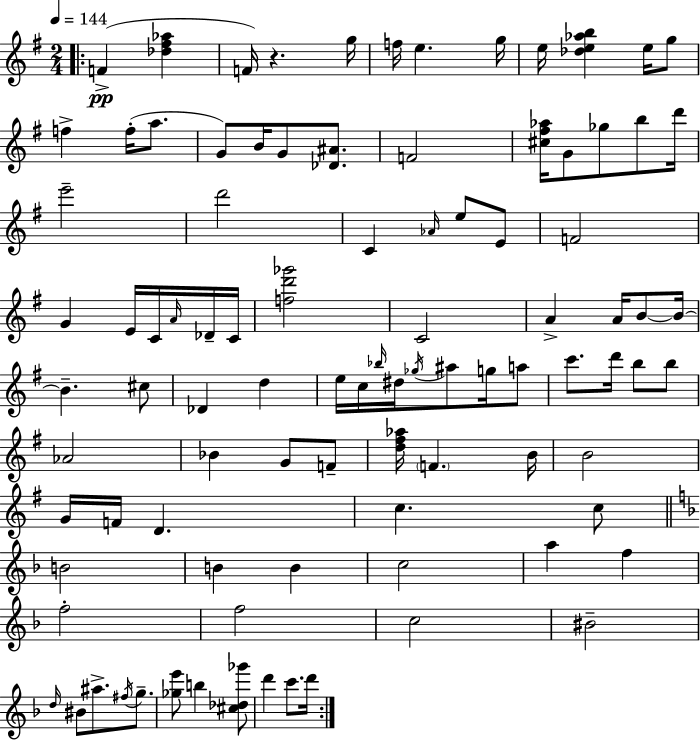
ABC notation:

X:1
T:
M:2/4
L:1/8
Q:1/4=144
K:Em
|: (!pp!!accent!=F2 [_d^f_a]2 | =F/2) z3 g/2 | =f/2 e3 g/2 | e/2 [_de_ab]2 e/2 g |
!accent!=f2 (.=f/2 a3/2 | G) B/2 G [_D^A]3/2 | =F4 | [^cf_a]/2 G _g b d'/2 |
!tenuto!e'4 | d'4 | C2 {_A/2} e E | =F4 |
G2 E/2 C/2 {A/2} !tenuto!_D/2 C/2 | [=fd'_g']4 | C4 | !accent!A2 A/2 B- B/2- |
!tenuto!B3 ^c | _D2 =d2 | e/2 c/2 {_b/2} ^d/2 {/_g/2} ^a =g/2 =a | c'3/2 d'/2 b b |
_A4 | _B2 G !tenuto!=F | [df_a]/2 =F3 B/2 | B4 |
G/2 =F/2 D3 | c3 c ||
K:F
=B4 | =B2 =B2 | c4 | a2 f2 |
.f4 | f4 | c4 | !tenuto!^B4 |
{d/2} ^B !accent!^a3/2 {/^f/2} !tenuto!g3/2 | [_ge'] =b2 [^c_d_g'] | d'2 c'3/2 d'/2 :|